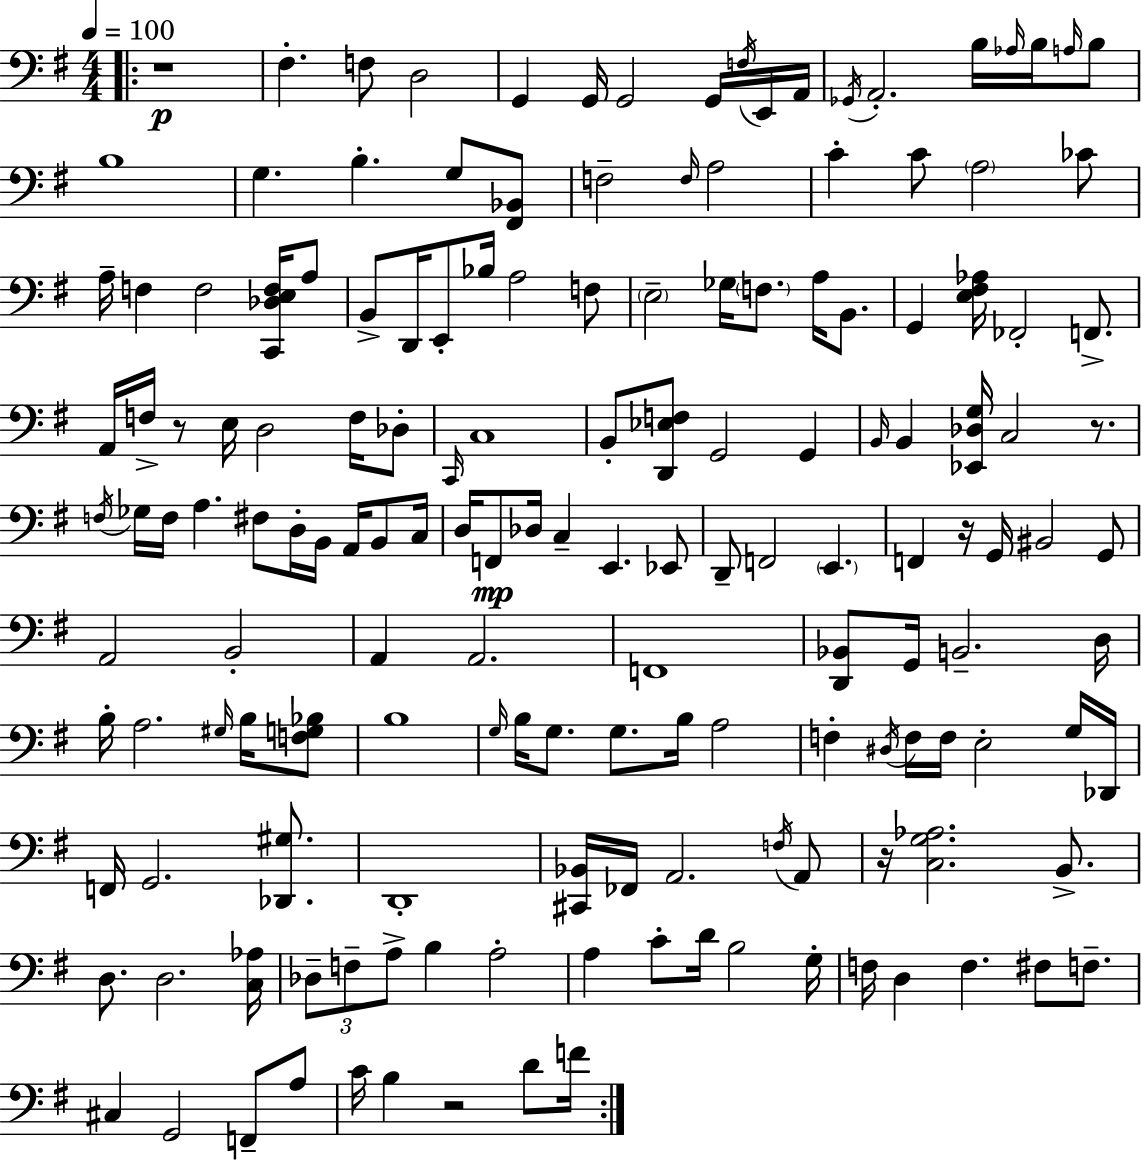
R/w F#3/q. F3/e D3/h G2/q G2/s G2/h G2/s {F3/s} E2/s A2/s {Gb2/s} A2/h. B3/s {Ab3/s} B3/s {A3/s} B3/e B3/w G3/q. B3/q. G3/e [F#2,Bb2]/e F3/h {F3/s} A3/h C4/q C4/e A3/h Cb4/e A3/s F3/q F3/h [C2,Db3,E3,F3]/s A3/e B2/e D2/s E2/e Bb3/s A3/h F3/e E3/h Gb3/s F3/e. A3/s B2/e. G2/q [E3,F#3,Ab3]/s Fb2/h F2/e. A2/s F3/s R/e E3/s D3/h F3/s Db3/e {C2/s} C3/w B2/e [D2,Eb3,F3]/e G2/h G2/q {B2/s} B2/q [Eb2,Db3,G3]/s C3/h R/e. {F3/s} Gb3/s F3/s A3/q. F#3/e D3/s B2/s A2/s B2/e C3/s D3/s F2/e Db3/s C3/q E2/q. Eb2/e D2/e F2/h E2/q. F2/q R/s G2/s B#2/h G2/e A2/h B2/h A2/q A2/h. F2/w [D2,Bb2]/e G2/s B2/h. D3/s B3/s A3/h. {G#3/s} B3/s [F3,G3,Bb3]/e B3/w {G3/s} B3/s G3/e. G3/e. B3/s A3/h F3/q {D#3/s} F3/s F3/s E3/h G3/s Db2/s F2/s G2/h. [Db2,G#3]/e. D2/w [C#2,Bb2]/s Fb2/s A2/h. {F3/s} A2/e R/s [C3,G3,Ab3]/h. B2/e. D3/e. D3/h. [C3,Ab3]/s 3(Db3/e F3/e A3/e) B3/q A3/h A3/q C4/e D4/s B3/h G3/s F3/s D3/q F3/q. F#3/e F3/e. C#3/q G2/h F2/e A3/e C4/s B3/q R/h D4/e F4/s